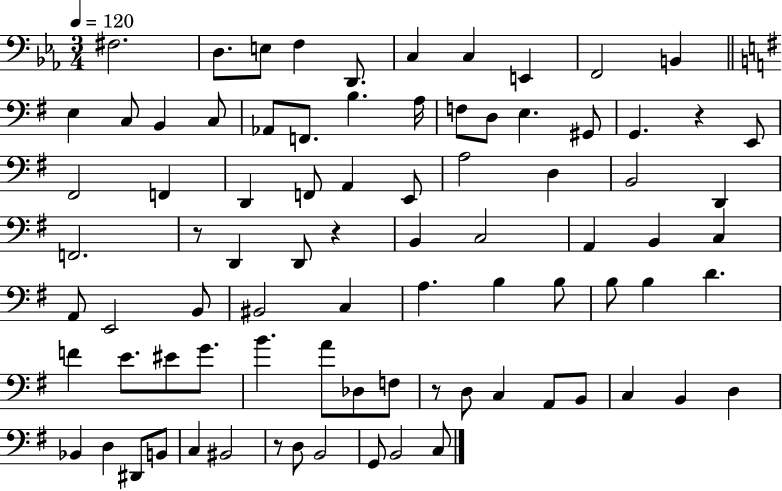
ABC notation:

X:1
T:
M:3/4
L:1/8
Q:1/4=120
K:Eb clef=bass
^F,6 | D,3/2 =E, F,2 D,,3/2 | C,2 C,2 =E,,2 | F,,4 =B,,2 ||
K:Em clef=bass
E,2 C, B,,2 C, | _A,, =F,,3/2 B,3 =A,/2 | =F, D, E,3 ^G,, | G,,3 z2 E,, |
F,,4 =F,,2 | D,,2 =F,, A,,2 E,, | A,4 D,2 | B,,4 D,,2 |
=F,,6 | z D,,2 D,, z2 | B,,2 C,4 | A,,2 B,,2 C,2 |
A,, E,,4 B,, | ^B,,4 C,2 | A,3 B,2 B, | B, B,2 D3 |
=F2 E3/2 ^E G3/2 | B3 A _D, =F, | z D, C,2 A,, B,, | C,2 B,,2 D,2 |
_B,,2 D,2 ^D,, =B,, | C,2 ^B,,4 | z D, B,,4 | G,, B,,4 C, |]